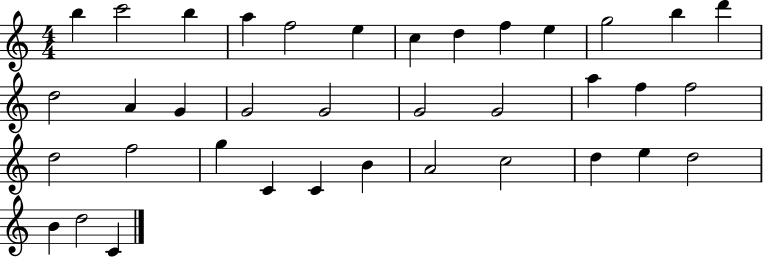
{
  \clef treble
  \numericTimeSignature
  \time 4/4
  \key c \major
  b''4 c'''2 b''4 | a''4 f''2 e''4 | c''4 d''4 f''4 e''4 | g''2 b''4 d'''4 | \break d''2 a'4 g'4 | g'2 g'2 | g'2 g'2 | a''4 f''4 f''2 | \break d''2 f''2 | g''4 c'4 c'4 b'4 | a'2 c''2 | d''4 e''4 d''2 | \break b'4 d''2 c'4 | \bar "|."
}